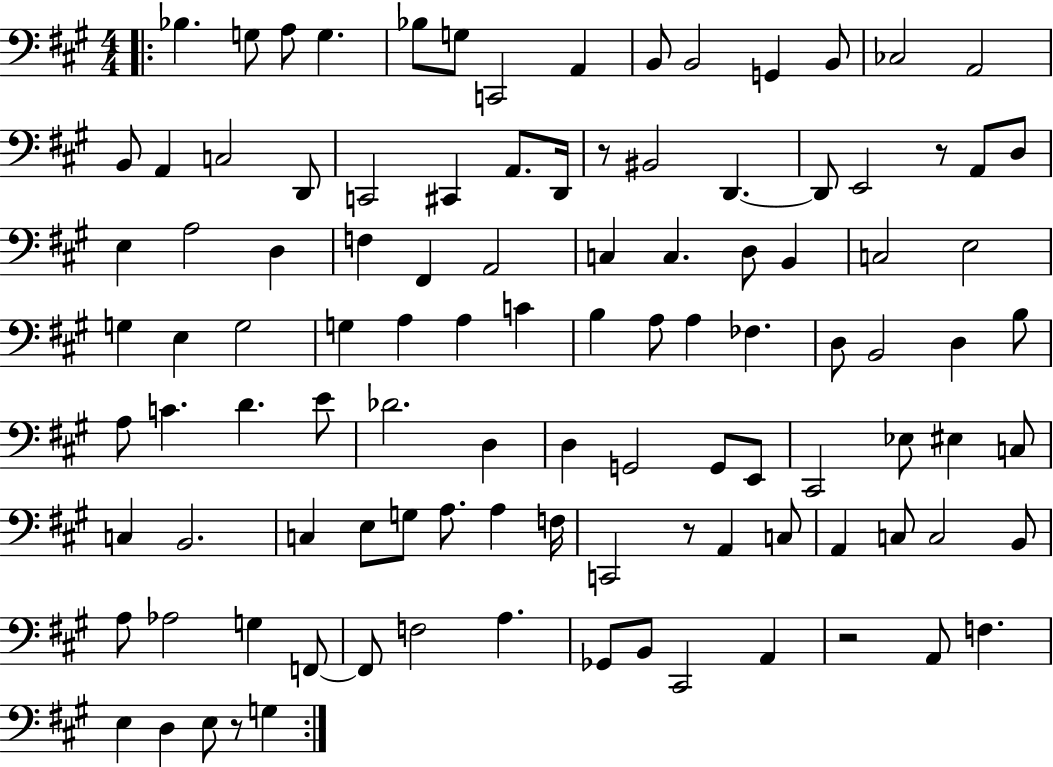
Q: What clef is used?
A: bass